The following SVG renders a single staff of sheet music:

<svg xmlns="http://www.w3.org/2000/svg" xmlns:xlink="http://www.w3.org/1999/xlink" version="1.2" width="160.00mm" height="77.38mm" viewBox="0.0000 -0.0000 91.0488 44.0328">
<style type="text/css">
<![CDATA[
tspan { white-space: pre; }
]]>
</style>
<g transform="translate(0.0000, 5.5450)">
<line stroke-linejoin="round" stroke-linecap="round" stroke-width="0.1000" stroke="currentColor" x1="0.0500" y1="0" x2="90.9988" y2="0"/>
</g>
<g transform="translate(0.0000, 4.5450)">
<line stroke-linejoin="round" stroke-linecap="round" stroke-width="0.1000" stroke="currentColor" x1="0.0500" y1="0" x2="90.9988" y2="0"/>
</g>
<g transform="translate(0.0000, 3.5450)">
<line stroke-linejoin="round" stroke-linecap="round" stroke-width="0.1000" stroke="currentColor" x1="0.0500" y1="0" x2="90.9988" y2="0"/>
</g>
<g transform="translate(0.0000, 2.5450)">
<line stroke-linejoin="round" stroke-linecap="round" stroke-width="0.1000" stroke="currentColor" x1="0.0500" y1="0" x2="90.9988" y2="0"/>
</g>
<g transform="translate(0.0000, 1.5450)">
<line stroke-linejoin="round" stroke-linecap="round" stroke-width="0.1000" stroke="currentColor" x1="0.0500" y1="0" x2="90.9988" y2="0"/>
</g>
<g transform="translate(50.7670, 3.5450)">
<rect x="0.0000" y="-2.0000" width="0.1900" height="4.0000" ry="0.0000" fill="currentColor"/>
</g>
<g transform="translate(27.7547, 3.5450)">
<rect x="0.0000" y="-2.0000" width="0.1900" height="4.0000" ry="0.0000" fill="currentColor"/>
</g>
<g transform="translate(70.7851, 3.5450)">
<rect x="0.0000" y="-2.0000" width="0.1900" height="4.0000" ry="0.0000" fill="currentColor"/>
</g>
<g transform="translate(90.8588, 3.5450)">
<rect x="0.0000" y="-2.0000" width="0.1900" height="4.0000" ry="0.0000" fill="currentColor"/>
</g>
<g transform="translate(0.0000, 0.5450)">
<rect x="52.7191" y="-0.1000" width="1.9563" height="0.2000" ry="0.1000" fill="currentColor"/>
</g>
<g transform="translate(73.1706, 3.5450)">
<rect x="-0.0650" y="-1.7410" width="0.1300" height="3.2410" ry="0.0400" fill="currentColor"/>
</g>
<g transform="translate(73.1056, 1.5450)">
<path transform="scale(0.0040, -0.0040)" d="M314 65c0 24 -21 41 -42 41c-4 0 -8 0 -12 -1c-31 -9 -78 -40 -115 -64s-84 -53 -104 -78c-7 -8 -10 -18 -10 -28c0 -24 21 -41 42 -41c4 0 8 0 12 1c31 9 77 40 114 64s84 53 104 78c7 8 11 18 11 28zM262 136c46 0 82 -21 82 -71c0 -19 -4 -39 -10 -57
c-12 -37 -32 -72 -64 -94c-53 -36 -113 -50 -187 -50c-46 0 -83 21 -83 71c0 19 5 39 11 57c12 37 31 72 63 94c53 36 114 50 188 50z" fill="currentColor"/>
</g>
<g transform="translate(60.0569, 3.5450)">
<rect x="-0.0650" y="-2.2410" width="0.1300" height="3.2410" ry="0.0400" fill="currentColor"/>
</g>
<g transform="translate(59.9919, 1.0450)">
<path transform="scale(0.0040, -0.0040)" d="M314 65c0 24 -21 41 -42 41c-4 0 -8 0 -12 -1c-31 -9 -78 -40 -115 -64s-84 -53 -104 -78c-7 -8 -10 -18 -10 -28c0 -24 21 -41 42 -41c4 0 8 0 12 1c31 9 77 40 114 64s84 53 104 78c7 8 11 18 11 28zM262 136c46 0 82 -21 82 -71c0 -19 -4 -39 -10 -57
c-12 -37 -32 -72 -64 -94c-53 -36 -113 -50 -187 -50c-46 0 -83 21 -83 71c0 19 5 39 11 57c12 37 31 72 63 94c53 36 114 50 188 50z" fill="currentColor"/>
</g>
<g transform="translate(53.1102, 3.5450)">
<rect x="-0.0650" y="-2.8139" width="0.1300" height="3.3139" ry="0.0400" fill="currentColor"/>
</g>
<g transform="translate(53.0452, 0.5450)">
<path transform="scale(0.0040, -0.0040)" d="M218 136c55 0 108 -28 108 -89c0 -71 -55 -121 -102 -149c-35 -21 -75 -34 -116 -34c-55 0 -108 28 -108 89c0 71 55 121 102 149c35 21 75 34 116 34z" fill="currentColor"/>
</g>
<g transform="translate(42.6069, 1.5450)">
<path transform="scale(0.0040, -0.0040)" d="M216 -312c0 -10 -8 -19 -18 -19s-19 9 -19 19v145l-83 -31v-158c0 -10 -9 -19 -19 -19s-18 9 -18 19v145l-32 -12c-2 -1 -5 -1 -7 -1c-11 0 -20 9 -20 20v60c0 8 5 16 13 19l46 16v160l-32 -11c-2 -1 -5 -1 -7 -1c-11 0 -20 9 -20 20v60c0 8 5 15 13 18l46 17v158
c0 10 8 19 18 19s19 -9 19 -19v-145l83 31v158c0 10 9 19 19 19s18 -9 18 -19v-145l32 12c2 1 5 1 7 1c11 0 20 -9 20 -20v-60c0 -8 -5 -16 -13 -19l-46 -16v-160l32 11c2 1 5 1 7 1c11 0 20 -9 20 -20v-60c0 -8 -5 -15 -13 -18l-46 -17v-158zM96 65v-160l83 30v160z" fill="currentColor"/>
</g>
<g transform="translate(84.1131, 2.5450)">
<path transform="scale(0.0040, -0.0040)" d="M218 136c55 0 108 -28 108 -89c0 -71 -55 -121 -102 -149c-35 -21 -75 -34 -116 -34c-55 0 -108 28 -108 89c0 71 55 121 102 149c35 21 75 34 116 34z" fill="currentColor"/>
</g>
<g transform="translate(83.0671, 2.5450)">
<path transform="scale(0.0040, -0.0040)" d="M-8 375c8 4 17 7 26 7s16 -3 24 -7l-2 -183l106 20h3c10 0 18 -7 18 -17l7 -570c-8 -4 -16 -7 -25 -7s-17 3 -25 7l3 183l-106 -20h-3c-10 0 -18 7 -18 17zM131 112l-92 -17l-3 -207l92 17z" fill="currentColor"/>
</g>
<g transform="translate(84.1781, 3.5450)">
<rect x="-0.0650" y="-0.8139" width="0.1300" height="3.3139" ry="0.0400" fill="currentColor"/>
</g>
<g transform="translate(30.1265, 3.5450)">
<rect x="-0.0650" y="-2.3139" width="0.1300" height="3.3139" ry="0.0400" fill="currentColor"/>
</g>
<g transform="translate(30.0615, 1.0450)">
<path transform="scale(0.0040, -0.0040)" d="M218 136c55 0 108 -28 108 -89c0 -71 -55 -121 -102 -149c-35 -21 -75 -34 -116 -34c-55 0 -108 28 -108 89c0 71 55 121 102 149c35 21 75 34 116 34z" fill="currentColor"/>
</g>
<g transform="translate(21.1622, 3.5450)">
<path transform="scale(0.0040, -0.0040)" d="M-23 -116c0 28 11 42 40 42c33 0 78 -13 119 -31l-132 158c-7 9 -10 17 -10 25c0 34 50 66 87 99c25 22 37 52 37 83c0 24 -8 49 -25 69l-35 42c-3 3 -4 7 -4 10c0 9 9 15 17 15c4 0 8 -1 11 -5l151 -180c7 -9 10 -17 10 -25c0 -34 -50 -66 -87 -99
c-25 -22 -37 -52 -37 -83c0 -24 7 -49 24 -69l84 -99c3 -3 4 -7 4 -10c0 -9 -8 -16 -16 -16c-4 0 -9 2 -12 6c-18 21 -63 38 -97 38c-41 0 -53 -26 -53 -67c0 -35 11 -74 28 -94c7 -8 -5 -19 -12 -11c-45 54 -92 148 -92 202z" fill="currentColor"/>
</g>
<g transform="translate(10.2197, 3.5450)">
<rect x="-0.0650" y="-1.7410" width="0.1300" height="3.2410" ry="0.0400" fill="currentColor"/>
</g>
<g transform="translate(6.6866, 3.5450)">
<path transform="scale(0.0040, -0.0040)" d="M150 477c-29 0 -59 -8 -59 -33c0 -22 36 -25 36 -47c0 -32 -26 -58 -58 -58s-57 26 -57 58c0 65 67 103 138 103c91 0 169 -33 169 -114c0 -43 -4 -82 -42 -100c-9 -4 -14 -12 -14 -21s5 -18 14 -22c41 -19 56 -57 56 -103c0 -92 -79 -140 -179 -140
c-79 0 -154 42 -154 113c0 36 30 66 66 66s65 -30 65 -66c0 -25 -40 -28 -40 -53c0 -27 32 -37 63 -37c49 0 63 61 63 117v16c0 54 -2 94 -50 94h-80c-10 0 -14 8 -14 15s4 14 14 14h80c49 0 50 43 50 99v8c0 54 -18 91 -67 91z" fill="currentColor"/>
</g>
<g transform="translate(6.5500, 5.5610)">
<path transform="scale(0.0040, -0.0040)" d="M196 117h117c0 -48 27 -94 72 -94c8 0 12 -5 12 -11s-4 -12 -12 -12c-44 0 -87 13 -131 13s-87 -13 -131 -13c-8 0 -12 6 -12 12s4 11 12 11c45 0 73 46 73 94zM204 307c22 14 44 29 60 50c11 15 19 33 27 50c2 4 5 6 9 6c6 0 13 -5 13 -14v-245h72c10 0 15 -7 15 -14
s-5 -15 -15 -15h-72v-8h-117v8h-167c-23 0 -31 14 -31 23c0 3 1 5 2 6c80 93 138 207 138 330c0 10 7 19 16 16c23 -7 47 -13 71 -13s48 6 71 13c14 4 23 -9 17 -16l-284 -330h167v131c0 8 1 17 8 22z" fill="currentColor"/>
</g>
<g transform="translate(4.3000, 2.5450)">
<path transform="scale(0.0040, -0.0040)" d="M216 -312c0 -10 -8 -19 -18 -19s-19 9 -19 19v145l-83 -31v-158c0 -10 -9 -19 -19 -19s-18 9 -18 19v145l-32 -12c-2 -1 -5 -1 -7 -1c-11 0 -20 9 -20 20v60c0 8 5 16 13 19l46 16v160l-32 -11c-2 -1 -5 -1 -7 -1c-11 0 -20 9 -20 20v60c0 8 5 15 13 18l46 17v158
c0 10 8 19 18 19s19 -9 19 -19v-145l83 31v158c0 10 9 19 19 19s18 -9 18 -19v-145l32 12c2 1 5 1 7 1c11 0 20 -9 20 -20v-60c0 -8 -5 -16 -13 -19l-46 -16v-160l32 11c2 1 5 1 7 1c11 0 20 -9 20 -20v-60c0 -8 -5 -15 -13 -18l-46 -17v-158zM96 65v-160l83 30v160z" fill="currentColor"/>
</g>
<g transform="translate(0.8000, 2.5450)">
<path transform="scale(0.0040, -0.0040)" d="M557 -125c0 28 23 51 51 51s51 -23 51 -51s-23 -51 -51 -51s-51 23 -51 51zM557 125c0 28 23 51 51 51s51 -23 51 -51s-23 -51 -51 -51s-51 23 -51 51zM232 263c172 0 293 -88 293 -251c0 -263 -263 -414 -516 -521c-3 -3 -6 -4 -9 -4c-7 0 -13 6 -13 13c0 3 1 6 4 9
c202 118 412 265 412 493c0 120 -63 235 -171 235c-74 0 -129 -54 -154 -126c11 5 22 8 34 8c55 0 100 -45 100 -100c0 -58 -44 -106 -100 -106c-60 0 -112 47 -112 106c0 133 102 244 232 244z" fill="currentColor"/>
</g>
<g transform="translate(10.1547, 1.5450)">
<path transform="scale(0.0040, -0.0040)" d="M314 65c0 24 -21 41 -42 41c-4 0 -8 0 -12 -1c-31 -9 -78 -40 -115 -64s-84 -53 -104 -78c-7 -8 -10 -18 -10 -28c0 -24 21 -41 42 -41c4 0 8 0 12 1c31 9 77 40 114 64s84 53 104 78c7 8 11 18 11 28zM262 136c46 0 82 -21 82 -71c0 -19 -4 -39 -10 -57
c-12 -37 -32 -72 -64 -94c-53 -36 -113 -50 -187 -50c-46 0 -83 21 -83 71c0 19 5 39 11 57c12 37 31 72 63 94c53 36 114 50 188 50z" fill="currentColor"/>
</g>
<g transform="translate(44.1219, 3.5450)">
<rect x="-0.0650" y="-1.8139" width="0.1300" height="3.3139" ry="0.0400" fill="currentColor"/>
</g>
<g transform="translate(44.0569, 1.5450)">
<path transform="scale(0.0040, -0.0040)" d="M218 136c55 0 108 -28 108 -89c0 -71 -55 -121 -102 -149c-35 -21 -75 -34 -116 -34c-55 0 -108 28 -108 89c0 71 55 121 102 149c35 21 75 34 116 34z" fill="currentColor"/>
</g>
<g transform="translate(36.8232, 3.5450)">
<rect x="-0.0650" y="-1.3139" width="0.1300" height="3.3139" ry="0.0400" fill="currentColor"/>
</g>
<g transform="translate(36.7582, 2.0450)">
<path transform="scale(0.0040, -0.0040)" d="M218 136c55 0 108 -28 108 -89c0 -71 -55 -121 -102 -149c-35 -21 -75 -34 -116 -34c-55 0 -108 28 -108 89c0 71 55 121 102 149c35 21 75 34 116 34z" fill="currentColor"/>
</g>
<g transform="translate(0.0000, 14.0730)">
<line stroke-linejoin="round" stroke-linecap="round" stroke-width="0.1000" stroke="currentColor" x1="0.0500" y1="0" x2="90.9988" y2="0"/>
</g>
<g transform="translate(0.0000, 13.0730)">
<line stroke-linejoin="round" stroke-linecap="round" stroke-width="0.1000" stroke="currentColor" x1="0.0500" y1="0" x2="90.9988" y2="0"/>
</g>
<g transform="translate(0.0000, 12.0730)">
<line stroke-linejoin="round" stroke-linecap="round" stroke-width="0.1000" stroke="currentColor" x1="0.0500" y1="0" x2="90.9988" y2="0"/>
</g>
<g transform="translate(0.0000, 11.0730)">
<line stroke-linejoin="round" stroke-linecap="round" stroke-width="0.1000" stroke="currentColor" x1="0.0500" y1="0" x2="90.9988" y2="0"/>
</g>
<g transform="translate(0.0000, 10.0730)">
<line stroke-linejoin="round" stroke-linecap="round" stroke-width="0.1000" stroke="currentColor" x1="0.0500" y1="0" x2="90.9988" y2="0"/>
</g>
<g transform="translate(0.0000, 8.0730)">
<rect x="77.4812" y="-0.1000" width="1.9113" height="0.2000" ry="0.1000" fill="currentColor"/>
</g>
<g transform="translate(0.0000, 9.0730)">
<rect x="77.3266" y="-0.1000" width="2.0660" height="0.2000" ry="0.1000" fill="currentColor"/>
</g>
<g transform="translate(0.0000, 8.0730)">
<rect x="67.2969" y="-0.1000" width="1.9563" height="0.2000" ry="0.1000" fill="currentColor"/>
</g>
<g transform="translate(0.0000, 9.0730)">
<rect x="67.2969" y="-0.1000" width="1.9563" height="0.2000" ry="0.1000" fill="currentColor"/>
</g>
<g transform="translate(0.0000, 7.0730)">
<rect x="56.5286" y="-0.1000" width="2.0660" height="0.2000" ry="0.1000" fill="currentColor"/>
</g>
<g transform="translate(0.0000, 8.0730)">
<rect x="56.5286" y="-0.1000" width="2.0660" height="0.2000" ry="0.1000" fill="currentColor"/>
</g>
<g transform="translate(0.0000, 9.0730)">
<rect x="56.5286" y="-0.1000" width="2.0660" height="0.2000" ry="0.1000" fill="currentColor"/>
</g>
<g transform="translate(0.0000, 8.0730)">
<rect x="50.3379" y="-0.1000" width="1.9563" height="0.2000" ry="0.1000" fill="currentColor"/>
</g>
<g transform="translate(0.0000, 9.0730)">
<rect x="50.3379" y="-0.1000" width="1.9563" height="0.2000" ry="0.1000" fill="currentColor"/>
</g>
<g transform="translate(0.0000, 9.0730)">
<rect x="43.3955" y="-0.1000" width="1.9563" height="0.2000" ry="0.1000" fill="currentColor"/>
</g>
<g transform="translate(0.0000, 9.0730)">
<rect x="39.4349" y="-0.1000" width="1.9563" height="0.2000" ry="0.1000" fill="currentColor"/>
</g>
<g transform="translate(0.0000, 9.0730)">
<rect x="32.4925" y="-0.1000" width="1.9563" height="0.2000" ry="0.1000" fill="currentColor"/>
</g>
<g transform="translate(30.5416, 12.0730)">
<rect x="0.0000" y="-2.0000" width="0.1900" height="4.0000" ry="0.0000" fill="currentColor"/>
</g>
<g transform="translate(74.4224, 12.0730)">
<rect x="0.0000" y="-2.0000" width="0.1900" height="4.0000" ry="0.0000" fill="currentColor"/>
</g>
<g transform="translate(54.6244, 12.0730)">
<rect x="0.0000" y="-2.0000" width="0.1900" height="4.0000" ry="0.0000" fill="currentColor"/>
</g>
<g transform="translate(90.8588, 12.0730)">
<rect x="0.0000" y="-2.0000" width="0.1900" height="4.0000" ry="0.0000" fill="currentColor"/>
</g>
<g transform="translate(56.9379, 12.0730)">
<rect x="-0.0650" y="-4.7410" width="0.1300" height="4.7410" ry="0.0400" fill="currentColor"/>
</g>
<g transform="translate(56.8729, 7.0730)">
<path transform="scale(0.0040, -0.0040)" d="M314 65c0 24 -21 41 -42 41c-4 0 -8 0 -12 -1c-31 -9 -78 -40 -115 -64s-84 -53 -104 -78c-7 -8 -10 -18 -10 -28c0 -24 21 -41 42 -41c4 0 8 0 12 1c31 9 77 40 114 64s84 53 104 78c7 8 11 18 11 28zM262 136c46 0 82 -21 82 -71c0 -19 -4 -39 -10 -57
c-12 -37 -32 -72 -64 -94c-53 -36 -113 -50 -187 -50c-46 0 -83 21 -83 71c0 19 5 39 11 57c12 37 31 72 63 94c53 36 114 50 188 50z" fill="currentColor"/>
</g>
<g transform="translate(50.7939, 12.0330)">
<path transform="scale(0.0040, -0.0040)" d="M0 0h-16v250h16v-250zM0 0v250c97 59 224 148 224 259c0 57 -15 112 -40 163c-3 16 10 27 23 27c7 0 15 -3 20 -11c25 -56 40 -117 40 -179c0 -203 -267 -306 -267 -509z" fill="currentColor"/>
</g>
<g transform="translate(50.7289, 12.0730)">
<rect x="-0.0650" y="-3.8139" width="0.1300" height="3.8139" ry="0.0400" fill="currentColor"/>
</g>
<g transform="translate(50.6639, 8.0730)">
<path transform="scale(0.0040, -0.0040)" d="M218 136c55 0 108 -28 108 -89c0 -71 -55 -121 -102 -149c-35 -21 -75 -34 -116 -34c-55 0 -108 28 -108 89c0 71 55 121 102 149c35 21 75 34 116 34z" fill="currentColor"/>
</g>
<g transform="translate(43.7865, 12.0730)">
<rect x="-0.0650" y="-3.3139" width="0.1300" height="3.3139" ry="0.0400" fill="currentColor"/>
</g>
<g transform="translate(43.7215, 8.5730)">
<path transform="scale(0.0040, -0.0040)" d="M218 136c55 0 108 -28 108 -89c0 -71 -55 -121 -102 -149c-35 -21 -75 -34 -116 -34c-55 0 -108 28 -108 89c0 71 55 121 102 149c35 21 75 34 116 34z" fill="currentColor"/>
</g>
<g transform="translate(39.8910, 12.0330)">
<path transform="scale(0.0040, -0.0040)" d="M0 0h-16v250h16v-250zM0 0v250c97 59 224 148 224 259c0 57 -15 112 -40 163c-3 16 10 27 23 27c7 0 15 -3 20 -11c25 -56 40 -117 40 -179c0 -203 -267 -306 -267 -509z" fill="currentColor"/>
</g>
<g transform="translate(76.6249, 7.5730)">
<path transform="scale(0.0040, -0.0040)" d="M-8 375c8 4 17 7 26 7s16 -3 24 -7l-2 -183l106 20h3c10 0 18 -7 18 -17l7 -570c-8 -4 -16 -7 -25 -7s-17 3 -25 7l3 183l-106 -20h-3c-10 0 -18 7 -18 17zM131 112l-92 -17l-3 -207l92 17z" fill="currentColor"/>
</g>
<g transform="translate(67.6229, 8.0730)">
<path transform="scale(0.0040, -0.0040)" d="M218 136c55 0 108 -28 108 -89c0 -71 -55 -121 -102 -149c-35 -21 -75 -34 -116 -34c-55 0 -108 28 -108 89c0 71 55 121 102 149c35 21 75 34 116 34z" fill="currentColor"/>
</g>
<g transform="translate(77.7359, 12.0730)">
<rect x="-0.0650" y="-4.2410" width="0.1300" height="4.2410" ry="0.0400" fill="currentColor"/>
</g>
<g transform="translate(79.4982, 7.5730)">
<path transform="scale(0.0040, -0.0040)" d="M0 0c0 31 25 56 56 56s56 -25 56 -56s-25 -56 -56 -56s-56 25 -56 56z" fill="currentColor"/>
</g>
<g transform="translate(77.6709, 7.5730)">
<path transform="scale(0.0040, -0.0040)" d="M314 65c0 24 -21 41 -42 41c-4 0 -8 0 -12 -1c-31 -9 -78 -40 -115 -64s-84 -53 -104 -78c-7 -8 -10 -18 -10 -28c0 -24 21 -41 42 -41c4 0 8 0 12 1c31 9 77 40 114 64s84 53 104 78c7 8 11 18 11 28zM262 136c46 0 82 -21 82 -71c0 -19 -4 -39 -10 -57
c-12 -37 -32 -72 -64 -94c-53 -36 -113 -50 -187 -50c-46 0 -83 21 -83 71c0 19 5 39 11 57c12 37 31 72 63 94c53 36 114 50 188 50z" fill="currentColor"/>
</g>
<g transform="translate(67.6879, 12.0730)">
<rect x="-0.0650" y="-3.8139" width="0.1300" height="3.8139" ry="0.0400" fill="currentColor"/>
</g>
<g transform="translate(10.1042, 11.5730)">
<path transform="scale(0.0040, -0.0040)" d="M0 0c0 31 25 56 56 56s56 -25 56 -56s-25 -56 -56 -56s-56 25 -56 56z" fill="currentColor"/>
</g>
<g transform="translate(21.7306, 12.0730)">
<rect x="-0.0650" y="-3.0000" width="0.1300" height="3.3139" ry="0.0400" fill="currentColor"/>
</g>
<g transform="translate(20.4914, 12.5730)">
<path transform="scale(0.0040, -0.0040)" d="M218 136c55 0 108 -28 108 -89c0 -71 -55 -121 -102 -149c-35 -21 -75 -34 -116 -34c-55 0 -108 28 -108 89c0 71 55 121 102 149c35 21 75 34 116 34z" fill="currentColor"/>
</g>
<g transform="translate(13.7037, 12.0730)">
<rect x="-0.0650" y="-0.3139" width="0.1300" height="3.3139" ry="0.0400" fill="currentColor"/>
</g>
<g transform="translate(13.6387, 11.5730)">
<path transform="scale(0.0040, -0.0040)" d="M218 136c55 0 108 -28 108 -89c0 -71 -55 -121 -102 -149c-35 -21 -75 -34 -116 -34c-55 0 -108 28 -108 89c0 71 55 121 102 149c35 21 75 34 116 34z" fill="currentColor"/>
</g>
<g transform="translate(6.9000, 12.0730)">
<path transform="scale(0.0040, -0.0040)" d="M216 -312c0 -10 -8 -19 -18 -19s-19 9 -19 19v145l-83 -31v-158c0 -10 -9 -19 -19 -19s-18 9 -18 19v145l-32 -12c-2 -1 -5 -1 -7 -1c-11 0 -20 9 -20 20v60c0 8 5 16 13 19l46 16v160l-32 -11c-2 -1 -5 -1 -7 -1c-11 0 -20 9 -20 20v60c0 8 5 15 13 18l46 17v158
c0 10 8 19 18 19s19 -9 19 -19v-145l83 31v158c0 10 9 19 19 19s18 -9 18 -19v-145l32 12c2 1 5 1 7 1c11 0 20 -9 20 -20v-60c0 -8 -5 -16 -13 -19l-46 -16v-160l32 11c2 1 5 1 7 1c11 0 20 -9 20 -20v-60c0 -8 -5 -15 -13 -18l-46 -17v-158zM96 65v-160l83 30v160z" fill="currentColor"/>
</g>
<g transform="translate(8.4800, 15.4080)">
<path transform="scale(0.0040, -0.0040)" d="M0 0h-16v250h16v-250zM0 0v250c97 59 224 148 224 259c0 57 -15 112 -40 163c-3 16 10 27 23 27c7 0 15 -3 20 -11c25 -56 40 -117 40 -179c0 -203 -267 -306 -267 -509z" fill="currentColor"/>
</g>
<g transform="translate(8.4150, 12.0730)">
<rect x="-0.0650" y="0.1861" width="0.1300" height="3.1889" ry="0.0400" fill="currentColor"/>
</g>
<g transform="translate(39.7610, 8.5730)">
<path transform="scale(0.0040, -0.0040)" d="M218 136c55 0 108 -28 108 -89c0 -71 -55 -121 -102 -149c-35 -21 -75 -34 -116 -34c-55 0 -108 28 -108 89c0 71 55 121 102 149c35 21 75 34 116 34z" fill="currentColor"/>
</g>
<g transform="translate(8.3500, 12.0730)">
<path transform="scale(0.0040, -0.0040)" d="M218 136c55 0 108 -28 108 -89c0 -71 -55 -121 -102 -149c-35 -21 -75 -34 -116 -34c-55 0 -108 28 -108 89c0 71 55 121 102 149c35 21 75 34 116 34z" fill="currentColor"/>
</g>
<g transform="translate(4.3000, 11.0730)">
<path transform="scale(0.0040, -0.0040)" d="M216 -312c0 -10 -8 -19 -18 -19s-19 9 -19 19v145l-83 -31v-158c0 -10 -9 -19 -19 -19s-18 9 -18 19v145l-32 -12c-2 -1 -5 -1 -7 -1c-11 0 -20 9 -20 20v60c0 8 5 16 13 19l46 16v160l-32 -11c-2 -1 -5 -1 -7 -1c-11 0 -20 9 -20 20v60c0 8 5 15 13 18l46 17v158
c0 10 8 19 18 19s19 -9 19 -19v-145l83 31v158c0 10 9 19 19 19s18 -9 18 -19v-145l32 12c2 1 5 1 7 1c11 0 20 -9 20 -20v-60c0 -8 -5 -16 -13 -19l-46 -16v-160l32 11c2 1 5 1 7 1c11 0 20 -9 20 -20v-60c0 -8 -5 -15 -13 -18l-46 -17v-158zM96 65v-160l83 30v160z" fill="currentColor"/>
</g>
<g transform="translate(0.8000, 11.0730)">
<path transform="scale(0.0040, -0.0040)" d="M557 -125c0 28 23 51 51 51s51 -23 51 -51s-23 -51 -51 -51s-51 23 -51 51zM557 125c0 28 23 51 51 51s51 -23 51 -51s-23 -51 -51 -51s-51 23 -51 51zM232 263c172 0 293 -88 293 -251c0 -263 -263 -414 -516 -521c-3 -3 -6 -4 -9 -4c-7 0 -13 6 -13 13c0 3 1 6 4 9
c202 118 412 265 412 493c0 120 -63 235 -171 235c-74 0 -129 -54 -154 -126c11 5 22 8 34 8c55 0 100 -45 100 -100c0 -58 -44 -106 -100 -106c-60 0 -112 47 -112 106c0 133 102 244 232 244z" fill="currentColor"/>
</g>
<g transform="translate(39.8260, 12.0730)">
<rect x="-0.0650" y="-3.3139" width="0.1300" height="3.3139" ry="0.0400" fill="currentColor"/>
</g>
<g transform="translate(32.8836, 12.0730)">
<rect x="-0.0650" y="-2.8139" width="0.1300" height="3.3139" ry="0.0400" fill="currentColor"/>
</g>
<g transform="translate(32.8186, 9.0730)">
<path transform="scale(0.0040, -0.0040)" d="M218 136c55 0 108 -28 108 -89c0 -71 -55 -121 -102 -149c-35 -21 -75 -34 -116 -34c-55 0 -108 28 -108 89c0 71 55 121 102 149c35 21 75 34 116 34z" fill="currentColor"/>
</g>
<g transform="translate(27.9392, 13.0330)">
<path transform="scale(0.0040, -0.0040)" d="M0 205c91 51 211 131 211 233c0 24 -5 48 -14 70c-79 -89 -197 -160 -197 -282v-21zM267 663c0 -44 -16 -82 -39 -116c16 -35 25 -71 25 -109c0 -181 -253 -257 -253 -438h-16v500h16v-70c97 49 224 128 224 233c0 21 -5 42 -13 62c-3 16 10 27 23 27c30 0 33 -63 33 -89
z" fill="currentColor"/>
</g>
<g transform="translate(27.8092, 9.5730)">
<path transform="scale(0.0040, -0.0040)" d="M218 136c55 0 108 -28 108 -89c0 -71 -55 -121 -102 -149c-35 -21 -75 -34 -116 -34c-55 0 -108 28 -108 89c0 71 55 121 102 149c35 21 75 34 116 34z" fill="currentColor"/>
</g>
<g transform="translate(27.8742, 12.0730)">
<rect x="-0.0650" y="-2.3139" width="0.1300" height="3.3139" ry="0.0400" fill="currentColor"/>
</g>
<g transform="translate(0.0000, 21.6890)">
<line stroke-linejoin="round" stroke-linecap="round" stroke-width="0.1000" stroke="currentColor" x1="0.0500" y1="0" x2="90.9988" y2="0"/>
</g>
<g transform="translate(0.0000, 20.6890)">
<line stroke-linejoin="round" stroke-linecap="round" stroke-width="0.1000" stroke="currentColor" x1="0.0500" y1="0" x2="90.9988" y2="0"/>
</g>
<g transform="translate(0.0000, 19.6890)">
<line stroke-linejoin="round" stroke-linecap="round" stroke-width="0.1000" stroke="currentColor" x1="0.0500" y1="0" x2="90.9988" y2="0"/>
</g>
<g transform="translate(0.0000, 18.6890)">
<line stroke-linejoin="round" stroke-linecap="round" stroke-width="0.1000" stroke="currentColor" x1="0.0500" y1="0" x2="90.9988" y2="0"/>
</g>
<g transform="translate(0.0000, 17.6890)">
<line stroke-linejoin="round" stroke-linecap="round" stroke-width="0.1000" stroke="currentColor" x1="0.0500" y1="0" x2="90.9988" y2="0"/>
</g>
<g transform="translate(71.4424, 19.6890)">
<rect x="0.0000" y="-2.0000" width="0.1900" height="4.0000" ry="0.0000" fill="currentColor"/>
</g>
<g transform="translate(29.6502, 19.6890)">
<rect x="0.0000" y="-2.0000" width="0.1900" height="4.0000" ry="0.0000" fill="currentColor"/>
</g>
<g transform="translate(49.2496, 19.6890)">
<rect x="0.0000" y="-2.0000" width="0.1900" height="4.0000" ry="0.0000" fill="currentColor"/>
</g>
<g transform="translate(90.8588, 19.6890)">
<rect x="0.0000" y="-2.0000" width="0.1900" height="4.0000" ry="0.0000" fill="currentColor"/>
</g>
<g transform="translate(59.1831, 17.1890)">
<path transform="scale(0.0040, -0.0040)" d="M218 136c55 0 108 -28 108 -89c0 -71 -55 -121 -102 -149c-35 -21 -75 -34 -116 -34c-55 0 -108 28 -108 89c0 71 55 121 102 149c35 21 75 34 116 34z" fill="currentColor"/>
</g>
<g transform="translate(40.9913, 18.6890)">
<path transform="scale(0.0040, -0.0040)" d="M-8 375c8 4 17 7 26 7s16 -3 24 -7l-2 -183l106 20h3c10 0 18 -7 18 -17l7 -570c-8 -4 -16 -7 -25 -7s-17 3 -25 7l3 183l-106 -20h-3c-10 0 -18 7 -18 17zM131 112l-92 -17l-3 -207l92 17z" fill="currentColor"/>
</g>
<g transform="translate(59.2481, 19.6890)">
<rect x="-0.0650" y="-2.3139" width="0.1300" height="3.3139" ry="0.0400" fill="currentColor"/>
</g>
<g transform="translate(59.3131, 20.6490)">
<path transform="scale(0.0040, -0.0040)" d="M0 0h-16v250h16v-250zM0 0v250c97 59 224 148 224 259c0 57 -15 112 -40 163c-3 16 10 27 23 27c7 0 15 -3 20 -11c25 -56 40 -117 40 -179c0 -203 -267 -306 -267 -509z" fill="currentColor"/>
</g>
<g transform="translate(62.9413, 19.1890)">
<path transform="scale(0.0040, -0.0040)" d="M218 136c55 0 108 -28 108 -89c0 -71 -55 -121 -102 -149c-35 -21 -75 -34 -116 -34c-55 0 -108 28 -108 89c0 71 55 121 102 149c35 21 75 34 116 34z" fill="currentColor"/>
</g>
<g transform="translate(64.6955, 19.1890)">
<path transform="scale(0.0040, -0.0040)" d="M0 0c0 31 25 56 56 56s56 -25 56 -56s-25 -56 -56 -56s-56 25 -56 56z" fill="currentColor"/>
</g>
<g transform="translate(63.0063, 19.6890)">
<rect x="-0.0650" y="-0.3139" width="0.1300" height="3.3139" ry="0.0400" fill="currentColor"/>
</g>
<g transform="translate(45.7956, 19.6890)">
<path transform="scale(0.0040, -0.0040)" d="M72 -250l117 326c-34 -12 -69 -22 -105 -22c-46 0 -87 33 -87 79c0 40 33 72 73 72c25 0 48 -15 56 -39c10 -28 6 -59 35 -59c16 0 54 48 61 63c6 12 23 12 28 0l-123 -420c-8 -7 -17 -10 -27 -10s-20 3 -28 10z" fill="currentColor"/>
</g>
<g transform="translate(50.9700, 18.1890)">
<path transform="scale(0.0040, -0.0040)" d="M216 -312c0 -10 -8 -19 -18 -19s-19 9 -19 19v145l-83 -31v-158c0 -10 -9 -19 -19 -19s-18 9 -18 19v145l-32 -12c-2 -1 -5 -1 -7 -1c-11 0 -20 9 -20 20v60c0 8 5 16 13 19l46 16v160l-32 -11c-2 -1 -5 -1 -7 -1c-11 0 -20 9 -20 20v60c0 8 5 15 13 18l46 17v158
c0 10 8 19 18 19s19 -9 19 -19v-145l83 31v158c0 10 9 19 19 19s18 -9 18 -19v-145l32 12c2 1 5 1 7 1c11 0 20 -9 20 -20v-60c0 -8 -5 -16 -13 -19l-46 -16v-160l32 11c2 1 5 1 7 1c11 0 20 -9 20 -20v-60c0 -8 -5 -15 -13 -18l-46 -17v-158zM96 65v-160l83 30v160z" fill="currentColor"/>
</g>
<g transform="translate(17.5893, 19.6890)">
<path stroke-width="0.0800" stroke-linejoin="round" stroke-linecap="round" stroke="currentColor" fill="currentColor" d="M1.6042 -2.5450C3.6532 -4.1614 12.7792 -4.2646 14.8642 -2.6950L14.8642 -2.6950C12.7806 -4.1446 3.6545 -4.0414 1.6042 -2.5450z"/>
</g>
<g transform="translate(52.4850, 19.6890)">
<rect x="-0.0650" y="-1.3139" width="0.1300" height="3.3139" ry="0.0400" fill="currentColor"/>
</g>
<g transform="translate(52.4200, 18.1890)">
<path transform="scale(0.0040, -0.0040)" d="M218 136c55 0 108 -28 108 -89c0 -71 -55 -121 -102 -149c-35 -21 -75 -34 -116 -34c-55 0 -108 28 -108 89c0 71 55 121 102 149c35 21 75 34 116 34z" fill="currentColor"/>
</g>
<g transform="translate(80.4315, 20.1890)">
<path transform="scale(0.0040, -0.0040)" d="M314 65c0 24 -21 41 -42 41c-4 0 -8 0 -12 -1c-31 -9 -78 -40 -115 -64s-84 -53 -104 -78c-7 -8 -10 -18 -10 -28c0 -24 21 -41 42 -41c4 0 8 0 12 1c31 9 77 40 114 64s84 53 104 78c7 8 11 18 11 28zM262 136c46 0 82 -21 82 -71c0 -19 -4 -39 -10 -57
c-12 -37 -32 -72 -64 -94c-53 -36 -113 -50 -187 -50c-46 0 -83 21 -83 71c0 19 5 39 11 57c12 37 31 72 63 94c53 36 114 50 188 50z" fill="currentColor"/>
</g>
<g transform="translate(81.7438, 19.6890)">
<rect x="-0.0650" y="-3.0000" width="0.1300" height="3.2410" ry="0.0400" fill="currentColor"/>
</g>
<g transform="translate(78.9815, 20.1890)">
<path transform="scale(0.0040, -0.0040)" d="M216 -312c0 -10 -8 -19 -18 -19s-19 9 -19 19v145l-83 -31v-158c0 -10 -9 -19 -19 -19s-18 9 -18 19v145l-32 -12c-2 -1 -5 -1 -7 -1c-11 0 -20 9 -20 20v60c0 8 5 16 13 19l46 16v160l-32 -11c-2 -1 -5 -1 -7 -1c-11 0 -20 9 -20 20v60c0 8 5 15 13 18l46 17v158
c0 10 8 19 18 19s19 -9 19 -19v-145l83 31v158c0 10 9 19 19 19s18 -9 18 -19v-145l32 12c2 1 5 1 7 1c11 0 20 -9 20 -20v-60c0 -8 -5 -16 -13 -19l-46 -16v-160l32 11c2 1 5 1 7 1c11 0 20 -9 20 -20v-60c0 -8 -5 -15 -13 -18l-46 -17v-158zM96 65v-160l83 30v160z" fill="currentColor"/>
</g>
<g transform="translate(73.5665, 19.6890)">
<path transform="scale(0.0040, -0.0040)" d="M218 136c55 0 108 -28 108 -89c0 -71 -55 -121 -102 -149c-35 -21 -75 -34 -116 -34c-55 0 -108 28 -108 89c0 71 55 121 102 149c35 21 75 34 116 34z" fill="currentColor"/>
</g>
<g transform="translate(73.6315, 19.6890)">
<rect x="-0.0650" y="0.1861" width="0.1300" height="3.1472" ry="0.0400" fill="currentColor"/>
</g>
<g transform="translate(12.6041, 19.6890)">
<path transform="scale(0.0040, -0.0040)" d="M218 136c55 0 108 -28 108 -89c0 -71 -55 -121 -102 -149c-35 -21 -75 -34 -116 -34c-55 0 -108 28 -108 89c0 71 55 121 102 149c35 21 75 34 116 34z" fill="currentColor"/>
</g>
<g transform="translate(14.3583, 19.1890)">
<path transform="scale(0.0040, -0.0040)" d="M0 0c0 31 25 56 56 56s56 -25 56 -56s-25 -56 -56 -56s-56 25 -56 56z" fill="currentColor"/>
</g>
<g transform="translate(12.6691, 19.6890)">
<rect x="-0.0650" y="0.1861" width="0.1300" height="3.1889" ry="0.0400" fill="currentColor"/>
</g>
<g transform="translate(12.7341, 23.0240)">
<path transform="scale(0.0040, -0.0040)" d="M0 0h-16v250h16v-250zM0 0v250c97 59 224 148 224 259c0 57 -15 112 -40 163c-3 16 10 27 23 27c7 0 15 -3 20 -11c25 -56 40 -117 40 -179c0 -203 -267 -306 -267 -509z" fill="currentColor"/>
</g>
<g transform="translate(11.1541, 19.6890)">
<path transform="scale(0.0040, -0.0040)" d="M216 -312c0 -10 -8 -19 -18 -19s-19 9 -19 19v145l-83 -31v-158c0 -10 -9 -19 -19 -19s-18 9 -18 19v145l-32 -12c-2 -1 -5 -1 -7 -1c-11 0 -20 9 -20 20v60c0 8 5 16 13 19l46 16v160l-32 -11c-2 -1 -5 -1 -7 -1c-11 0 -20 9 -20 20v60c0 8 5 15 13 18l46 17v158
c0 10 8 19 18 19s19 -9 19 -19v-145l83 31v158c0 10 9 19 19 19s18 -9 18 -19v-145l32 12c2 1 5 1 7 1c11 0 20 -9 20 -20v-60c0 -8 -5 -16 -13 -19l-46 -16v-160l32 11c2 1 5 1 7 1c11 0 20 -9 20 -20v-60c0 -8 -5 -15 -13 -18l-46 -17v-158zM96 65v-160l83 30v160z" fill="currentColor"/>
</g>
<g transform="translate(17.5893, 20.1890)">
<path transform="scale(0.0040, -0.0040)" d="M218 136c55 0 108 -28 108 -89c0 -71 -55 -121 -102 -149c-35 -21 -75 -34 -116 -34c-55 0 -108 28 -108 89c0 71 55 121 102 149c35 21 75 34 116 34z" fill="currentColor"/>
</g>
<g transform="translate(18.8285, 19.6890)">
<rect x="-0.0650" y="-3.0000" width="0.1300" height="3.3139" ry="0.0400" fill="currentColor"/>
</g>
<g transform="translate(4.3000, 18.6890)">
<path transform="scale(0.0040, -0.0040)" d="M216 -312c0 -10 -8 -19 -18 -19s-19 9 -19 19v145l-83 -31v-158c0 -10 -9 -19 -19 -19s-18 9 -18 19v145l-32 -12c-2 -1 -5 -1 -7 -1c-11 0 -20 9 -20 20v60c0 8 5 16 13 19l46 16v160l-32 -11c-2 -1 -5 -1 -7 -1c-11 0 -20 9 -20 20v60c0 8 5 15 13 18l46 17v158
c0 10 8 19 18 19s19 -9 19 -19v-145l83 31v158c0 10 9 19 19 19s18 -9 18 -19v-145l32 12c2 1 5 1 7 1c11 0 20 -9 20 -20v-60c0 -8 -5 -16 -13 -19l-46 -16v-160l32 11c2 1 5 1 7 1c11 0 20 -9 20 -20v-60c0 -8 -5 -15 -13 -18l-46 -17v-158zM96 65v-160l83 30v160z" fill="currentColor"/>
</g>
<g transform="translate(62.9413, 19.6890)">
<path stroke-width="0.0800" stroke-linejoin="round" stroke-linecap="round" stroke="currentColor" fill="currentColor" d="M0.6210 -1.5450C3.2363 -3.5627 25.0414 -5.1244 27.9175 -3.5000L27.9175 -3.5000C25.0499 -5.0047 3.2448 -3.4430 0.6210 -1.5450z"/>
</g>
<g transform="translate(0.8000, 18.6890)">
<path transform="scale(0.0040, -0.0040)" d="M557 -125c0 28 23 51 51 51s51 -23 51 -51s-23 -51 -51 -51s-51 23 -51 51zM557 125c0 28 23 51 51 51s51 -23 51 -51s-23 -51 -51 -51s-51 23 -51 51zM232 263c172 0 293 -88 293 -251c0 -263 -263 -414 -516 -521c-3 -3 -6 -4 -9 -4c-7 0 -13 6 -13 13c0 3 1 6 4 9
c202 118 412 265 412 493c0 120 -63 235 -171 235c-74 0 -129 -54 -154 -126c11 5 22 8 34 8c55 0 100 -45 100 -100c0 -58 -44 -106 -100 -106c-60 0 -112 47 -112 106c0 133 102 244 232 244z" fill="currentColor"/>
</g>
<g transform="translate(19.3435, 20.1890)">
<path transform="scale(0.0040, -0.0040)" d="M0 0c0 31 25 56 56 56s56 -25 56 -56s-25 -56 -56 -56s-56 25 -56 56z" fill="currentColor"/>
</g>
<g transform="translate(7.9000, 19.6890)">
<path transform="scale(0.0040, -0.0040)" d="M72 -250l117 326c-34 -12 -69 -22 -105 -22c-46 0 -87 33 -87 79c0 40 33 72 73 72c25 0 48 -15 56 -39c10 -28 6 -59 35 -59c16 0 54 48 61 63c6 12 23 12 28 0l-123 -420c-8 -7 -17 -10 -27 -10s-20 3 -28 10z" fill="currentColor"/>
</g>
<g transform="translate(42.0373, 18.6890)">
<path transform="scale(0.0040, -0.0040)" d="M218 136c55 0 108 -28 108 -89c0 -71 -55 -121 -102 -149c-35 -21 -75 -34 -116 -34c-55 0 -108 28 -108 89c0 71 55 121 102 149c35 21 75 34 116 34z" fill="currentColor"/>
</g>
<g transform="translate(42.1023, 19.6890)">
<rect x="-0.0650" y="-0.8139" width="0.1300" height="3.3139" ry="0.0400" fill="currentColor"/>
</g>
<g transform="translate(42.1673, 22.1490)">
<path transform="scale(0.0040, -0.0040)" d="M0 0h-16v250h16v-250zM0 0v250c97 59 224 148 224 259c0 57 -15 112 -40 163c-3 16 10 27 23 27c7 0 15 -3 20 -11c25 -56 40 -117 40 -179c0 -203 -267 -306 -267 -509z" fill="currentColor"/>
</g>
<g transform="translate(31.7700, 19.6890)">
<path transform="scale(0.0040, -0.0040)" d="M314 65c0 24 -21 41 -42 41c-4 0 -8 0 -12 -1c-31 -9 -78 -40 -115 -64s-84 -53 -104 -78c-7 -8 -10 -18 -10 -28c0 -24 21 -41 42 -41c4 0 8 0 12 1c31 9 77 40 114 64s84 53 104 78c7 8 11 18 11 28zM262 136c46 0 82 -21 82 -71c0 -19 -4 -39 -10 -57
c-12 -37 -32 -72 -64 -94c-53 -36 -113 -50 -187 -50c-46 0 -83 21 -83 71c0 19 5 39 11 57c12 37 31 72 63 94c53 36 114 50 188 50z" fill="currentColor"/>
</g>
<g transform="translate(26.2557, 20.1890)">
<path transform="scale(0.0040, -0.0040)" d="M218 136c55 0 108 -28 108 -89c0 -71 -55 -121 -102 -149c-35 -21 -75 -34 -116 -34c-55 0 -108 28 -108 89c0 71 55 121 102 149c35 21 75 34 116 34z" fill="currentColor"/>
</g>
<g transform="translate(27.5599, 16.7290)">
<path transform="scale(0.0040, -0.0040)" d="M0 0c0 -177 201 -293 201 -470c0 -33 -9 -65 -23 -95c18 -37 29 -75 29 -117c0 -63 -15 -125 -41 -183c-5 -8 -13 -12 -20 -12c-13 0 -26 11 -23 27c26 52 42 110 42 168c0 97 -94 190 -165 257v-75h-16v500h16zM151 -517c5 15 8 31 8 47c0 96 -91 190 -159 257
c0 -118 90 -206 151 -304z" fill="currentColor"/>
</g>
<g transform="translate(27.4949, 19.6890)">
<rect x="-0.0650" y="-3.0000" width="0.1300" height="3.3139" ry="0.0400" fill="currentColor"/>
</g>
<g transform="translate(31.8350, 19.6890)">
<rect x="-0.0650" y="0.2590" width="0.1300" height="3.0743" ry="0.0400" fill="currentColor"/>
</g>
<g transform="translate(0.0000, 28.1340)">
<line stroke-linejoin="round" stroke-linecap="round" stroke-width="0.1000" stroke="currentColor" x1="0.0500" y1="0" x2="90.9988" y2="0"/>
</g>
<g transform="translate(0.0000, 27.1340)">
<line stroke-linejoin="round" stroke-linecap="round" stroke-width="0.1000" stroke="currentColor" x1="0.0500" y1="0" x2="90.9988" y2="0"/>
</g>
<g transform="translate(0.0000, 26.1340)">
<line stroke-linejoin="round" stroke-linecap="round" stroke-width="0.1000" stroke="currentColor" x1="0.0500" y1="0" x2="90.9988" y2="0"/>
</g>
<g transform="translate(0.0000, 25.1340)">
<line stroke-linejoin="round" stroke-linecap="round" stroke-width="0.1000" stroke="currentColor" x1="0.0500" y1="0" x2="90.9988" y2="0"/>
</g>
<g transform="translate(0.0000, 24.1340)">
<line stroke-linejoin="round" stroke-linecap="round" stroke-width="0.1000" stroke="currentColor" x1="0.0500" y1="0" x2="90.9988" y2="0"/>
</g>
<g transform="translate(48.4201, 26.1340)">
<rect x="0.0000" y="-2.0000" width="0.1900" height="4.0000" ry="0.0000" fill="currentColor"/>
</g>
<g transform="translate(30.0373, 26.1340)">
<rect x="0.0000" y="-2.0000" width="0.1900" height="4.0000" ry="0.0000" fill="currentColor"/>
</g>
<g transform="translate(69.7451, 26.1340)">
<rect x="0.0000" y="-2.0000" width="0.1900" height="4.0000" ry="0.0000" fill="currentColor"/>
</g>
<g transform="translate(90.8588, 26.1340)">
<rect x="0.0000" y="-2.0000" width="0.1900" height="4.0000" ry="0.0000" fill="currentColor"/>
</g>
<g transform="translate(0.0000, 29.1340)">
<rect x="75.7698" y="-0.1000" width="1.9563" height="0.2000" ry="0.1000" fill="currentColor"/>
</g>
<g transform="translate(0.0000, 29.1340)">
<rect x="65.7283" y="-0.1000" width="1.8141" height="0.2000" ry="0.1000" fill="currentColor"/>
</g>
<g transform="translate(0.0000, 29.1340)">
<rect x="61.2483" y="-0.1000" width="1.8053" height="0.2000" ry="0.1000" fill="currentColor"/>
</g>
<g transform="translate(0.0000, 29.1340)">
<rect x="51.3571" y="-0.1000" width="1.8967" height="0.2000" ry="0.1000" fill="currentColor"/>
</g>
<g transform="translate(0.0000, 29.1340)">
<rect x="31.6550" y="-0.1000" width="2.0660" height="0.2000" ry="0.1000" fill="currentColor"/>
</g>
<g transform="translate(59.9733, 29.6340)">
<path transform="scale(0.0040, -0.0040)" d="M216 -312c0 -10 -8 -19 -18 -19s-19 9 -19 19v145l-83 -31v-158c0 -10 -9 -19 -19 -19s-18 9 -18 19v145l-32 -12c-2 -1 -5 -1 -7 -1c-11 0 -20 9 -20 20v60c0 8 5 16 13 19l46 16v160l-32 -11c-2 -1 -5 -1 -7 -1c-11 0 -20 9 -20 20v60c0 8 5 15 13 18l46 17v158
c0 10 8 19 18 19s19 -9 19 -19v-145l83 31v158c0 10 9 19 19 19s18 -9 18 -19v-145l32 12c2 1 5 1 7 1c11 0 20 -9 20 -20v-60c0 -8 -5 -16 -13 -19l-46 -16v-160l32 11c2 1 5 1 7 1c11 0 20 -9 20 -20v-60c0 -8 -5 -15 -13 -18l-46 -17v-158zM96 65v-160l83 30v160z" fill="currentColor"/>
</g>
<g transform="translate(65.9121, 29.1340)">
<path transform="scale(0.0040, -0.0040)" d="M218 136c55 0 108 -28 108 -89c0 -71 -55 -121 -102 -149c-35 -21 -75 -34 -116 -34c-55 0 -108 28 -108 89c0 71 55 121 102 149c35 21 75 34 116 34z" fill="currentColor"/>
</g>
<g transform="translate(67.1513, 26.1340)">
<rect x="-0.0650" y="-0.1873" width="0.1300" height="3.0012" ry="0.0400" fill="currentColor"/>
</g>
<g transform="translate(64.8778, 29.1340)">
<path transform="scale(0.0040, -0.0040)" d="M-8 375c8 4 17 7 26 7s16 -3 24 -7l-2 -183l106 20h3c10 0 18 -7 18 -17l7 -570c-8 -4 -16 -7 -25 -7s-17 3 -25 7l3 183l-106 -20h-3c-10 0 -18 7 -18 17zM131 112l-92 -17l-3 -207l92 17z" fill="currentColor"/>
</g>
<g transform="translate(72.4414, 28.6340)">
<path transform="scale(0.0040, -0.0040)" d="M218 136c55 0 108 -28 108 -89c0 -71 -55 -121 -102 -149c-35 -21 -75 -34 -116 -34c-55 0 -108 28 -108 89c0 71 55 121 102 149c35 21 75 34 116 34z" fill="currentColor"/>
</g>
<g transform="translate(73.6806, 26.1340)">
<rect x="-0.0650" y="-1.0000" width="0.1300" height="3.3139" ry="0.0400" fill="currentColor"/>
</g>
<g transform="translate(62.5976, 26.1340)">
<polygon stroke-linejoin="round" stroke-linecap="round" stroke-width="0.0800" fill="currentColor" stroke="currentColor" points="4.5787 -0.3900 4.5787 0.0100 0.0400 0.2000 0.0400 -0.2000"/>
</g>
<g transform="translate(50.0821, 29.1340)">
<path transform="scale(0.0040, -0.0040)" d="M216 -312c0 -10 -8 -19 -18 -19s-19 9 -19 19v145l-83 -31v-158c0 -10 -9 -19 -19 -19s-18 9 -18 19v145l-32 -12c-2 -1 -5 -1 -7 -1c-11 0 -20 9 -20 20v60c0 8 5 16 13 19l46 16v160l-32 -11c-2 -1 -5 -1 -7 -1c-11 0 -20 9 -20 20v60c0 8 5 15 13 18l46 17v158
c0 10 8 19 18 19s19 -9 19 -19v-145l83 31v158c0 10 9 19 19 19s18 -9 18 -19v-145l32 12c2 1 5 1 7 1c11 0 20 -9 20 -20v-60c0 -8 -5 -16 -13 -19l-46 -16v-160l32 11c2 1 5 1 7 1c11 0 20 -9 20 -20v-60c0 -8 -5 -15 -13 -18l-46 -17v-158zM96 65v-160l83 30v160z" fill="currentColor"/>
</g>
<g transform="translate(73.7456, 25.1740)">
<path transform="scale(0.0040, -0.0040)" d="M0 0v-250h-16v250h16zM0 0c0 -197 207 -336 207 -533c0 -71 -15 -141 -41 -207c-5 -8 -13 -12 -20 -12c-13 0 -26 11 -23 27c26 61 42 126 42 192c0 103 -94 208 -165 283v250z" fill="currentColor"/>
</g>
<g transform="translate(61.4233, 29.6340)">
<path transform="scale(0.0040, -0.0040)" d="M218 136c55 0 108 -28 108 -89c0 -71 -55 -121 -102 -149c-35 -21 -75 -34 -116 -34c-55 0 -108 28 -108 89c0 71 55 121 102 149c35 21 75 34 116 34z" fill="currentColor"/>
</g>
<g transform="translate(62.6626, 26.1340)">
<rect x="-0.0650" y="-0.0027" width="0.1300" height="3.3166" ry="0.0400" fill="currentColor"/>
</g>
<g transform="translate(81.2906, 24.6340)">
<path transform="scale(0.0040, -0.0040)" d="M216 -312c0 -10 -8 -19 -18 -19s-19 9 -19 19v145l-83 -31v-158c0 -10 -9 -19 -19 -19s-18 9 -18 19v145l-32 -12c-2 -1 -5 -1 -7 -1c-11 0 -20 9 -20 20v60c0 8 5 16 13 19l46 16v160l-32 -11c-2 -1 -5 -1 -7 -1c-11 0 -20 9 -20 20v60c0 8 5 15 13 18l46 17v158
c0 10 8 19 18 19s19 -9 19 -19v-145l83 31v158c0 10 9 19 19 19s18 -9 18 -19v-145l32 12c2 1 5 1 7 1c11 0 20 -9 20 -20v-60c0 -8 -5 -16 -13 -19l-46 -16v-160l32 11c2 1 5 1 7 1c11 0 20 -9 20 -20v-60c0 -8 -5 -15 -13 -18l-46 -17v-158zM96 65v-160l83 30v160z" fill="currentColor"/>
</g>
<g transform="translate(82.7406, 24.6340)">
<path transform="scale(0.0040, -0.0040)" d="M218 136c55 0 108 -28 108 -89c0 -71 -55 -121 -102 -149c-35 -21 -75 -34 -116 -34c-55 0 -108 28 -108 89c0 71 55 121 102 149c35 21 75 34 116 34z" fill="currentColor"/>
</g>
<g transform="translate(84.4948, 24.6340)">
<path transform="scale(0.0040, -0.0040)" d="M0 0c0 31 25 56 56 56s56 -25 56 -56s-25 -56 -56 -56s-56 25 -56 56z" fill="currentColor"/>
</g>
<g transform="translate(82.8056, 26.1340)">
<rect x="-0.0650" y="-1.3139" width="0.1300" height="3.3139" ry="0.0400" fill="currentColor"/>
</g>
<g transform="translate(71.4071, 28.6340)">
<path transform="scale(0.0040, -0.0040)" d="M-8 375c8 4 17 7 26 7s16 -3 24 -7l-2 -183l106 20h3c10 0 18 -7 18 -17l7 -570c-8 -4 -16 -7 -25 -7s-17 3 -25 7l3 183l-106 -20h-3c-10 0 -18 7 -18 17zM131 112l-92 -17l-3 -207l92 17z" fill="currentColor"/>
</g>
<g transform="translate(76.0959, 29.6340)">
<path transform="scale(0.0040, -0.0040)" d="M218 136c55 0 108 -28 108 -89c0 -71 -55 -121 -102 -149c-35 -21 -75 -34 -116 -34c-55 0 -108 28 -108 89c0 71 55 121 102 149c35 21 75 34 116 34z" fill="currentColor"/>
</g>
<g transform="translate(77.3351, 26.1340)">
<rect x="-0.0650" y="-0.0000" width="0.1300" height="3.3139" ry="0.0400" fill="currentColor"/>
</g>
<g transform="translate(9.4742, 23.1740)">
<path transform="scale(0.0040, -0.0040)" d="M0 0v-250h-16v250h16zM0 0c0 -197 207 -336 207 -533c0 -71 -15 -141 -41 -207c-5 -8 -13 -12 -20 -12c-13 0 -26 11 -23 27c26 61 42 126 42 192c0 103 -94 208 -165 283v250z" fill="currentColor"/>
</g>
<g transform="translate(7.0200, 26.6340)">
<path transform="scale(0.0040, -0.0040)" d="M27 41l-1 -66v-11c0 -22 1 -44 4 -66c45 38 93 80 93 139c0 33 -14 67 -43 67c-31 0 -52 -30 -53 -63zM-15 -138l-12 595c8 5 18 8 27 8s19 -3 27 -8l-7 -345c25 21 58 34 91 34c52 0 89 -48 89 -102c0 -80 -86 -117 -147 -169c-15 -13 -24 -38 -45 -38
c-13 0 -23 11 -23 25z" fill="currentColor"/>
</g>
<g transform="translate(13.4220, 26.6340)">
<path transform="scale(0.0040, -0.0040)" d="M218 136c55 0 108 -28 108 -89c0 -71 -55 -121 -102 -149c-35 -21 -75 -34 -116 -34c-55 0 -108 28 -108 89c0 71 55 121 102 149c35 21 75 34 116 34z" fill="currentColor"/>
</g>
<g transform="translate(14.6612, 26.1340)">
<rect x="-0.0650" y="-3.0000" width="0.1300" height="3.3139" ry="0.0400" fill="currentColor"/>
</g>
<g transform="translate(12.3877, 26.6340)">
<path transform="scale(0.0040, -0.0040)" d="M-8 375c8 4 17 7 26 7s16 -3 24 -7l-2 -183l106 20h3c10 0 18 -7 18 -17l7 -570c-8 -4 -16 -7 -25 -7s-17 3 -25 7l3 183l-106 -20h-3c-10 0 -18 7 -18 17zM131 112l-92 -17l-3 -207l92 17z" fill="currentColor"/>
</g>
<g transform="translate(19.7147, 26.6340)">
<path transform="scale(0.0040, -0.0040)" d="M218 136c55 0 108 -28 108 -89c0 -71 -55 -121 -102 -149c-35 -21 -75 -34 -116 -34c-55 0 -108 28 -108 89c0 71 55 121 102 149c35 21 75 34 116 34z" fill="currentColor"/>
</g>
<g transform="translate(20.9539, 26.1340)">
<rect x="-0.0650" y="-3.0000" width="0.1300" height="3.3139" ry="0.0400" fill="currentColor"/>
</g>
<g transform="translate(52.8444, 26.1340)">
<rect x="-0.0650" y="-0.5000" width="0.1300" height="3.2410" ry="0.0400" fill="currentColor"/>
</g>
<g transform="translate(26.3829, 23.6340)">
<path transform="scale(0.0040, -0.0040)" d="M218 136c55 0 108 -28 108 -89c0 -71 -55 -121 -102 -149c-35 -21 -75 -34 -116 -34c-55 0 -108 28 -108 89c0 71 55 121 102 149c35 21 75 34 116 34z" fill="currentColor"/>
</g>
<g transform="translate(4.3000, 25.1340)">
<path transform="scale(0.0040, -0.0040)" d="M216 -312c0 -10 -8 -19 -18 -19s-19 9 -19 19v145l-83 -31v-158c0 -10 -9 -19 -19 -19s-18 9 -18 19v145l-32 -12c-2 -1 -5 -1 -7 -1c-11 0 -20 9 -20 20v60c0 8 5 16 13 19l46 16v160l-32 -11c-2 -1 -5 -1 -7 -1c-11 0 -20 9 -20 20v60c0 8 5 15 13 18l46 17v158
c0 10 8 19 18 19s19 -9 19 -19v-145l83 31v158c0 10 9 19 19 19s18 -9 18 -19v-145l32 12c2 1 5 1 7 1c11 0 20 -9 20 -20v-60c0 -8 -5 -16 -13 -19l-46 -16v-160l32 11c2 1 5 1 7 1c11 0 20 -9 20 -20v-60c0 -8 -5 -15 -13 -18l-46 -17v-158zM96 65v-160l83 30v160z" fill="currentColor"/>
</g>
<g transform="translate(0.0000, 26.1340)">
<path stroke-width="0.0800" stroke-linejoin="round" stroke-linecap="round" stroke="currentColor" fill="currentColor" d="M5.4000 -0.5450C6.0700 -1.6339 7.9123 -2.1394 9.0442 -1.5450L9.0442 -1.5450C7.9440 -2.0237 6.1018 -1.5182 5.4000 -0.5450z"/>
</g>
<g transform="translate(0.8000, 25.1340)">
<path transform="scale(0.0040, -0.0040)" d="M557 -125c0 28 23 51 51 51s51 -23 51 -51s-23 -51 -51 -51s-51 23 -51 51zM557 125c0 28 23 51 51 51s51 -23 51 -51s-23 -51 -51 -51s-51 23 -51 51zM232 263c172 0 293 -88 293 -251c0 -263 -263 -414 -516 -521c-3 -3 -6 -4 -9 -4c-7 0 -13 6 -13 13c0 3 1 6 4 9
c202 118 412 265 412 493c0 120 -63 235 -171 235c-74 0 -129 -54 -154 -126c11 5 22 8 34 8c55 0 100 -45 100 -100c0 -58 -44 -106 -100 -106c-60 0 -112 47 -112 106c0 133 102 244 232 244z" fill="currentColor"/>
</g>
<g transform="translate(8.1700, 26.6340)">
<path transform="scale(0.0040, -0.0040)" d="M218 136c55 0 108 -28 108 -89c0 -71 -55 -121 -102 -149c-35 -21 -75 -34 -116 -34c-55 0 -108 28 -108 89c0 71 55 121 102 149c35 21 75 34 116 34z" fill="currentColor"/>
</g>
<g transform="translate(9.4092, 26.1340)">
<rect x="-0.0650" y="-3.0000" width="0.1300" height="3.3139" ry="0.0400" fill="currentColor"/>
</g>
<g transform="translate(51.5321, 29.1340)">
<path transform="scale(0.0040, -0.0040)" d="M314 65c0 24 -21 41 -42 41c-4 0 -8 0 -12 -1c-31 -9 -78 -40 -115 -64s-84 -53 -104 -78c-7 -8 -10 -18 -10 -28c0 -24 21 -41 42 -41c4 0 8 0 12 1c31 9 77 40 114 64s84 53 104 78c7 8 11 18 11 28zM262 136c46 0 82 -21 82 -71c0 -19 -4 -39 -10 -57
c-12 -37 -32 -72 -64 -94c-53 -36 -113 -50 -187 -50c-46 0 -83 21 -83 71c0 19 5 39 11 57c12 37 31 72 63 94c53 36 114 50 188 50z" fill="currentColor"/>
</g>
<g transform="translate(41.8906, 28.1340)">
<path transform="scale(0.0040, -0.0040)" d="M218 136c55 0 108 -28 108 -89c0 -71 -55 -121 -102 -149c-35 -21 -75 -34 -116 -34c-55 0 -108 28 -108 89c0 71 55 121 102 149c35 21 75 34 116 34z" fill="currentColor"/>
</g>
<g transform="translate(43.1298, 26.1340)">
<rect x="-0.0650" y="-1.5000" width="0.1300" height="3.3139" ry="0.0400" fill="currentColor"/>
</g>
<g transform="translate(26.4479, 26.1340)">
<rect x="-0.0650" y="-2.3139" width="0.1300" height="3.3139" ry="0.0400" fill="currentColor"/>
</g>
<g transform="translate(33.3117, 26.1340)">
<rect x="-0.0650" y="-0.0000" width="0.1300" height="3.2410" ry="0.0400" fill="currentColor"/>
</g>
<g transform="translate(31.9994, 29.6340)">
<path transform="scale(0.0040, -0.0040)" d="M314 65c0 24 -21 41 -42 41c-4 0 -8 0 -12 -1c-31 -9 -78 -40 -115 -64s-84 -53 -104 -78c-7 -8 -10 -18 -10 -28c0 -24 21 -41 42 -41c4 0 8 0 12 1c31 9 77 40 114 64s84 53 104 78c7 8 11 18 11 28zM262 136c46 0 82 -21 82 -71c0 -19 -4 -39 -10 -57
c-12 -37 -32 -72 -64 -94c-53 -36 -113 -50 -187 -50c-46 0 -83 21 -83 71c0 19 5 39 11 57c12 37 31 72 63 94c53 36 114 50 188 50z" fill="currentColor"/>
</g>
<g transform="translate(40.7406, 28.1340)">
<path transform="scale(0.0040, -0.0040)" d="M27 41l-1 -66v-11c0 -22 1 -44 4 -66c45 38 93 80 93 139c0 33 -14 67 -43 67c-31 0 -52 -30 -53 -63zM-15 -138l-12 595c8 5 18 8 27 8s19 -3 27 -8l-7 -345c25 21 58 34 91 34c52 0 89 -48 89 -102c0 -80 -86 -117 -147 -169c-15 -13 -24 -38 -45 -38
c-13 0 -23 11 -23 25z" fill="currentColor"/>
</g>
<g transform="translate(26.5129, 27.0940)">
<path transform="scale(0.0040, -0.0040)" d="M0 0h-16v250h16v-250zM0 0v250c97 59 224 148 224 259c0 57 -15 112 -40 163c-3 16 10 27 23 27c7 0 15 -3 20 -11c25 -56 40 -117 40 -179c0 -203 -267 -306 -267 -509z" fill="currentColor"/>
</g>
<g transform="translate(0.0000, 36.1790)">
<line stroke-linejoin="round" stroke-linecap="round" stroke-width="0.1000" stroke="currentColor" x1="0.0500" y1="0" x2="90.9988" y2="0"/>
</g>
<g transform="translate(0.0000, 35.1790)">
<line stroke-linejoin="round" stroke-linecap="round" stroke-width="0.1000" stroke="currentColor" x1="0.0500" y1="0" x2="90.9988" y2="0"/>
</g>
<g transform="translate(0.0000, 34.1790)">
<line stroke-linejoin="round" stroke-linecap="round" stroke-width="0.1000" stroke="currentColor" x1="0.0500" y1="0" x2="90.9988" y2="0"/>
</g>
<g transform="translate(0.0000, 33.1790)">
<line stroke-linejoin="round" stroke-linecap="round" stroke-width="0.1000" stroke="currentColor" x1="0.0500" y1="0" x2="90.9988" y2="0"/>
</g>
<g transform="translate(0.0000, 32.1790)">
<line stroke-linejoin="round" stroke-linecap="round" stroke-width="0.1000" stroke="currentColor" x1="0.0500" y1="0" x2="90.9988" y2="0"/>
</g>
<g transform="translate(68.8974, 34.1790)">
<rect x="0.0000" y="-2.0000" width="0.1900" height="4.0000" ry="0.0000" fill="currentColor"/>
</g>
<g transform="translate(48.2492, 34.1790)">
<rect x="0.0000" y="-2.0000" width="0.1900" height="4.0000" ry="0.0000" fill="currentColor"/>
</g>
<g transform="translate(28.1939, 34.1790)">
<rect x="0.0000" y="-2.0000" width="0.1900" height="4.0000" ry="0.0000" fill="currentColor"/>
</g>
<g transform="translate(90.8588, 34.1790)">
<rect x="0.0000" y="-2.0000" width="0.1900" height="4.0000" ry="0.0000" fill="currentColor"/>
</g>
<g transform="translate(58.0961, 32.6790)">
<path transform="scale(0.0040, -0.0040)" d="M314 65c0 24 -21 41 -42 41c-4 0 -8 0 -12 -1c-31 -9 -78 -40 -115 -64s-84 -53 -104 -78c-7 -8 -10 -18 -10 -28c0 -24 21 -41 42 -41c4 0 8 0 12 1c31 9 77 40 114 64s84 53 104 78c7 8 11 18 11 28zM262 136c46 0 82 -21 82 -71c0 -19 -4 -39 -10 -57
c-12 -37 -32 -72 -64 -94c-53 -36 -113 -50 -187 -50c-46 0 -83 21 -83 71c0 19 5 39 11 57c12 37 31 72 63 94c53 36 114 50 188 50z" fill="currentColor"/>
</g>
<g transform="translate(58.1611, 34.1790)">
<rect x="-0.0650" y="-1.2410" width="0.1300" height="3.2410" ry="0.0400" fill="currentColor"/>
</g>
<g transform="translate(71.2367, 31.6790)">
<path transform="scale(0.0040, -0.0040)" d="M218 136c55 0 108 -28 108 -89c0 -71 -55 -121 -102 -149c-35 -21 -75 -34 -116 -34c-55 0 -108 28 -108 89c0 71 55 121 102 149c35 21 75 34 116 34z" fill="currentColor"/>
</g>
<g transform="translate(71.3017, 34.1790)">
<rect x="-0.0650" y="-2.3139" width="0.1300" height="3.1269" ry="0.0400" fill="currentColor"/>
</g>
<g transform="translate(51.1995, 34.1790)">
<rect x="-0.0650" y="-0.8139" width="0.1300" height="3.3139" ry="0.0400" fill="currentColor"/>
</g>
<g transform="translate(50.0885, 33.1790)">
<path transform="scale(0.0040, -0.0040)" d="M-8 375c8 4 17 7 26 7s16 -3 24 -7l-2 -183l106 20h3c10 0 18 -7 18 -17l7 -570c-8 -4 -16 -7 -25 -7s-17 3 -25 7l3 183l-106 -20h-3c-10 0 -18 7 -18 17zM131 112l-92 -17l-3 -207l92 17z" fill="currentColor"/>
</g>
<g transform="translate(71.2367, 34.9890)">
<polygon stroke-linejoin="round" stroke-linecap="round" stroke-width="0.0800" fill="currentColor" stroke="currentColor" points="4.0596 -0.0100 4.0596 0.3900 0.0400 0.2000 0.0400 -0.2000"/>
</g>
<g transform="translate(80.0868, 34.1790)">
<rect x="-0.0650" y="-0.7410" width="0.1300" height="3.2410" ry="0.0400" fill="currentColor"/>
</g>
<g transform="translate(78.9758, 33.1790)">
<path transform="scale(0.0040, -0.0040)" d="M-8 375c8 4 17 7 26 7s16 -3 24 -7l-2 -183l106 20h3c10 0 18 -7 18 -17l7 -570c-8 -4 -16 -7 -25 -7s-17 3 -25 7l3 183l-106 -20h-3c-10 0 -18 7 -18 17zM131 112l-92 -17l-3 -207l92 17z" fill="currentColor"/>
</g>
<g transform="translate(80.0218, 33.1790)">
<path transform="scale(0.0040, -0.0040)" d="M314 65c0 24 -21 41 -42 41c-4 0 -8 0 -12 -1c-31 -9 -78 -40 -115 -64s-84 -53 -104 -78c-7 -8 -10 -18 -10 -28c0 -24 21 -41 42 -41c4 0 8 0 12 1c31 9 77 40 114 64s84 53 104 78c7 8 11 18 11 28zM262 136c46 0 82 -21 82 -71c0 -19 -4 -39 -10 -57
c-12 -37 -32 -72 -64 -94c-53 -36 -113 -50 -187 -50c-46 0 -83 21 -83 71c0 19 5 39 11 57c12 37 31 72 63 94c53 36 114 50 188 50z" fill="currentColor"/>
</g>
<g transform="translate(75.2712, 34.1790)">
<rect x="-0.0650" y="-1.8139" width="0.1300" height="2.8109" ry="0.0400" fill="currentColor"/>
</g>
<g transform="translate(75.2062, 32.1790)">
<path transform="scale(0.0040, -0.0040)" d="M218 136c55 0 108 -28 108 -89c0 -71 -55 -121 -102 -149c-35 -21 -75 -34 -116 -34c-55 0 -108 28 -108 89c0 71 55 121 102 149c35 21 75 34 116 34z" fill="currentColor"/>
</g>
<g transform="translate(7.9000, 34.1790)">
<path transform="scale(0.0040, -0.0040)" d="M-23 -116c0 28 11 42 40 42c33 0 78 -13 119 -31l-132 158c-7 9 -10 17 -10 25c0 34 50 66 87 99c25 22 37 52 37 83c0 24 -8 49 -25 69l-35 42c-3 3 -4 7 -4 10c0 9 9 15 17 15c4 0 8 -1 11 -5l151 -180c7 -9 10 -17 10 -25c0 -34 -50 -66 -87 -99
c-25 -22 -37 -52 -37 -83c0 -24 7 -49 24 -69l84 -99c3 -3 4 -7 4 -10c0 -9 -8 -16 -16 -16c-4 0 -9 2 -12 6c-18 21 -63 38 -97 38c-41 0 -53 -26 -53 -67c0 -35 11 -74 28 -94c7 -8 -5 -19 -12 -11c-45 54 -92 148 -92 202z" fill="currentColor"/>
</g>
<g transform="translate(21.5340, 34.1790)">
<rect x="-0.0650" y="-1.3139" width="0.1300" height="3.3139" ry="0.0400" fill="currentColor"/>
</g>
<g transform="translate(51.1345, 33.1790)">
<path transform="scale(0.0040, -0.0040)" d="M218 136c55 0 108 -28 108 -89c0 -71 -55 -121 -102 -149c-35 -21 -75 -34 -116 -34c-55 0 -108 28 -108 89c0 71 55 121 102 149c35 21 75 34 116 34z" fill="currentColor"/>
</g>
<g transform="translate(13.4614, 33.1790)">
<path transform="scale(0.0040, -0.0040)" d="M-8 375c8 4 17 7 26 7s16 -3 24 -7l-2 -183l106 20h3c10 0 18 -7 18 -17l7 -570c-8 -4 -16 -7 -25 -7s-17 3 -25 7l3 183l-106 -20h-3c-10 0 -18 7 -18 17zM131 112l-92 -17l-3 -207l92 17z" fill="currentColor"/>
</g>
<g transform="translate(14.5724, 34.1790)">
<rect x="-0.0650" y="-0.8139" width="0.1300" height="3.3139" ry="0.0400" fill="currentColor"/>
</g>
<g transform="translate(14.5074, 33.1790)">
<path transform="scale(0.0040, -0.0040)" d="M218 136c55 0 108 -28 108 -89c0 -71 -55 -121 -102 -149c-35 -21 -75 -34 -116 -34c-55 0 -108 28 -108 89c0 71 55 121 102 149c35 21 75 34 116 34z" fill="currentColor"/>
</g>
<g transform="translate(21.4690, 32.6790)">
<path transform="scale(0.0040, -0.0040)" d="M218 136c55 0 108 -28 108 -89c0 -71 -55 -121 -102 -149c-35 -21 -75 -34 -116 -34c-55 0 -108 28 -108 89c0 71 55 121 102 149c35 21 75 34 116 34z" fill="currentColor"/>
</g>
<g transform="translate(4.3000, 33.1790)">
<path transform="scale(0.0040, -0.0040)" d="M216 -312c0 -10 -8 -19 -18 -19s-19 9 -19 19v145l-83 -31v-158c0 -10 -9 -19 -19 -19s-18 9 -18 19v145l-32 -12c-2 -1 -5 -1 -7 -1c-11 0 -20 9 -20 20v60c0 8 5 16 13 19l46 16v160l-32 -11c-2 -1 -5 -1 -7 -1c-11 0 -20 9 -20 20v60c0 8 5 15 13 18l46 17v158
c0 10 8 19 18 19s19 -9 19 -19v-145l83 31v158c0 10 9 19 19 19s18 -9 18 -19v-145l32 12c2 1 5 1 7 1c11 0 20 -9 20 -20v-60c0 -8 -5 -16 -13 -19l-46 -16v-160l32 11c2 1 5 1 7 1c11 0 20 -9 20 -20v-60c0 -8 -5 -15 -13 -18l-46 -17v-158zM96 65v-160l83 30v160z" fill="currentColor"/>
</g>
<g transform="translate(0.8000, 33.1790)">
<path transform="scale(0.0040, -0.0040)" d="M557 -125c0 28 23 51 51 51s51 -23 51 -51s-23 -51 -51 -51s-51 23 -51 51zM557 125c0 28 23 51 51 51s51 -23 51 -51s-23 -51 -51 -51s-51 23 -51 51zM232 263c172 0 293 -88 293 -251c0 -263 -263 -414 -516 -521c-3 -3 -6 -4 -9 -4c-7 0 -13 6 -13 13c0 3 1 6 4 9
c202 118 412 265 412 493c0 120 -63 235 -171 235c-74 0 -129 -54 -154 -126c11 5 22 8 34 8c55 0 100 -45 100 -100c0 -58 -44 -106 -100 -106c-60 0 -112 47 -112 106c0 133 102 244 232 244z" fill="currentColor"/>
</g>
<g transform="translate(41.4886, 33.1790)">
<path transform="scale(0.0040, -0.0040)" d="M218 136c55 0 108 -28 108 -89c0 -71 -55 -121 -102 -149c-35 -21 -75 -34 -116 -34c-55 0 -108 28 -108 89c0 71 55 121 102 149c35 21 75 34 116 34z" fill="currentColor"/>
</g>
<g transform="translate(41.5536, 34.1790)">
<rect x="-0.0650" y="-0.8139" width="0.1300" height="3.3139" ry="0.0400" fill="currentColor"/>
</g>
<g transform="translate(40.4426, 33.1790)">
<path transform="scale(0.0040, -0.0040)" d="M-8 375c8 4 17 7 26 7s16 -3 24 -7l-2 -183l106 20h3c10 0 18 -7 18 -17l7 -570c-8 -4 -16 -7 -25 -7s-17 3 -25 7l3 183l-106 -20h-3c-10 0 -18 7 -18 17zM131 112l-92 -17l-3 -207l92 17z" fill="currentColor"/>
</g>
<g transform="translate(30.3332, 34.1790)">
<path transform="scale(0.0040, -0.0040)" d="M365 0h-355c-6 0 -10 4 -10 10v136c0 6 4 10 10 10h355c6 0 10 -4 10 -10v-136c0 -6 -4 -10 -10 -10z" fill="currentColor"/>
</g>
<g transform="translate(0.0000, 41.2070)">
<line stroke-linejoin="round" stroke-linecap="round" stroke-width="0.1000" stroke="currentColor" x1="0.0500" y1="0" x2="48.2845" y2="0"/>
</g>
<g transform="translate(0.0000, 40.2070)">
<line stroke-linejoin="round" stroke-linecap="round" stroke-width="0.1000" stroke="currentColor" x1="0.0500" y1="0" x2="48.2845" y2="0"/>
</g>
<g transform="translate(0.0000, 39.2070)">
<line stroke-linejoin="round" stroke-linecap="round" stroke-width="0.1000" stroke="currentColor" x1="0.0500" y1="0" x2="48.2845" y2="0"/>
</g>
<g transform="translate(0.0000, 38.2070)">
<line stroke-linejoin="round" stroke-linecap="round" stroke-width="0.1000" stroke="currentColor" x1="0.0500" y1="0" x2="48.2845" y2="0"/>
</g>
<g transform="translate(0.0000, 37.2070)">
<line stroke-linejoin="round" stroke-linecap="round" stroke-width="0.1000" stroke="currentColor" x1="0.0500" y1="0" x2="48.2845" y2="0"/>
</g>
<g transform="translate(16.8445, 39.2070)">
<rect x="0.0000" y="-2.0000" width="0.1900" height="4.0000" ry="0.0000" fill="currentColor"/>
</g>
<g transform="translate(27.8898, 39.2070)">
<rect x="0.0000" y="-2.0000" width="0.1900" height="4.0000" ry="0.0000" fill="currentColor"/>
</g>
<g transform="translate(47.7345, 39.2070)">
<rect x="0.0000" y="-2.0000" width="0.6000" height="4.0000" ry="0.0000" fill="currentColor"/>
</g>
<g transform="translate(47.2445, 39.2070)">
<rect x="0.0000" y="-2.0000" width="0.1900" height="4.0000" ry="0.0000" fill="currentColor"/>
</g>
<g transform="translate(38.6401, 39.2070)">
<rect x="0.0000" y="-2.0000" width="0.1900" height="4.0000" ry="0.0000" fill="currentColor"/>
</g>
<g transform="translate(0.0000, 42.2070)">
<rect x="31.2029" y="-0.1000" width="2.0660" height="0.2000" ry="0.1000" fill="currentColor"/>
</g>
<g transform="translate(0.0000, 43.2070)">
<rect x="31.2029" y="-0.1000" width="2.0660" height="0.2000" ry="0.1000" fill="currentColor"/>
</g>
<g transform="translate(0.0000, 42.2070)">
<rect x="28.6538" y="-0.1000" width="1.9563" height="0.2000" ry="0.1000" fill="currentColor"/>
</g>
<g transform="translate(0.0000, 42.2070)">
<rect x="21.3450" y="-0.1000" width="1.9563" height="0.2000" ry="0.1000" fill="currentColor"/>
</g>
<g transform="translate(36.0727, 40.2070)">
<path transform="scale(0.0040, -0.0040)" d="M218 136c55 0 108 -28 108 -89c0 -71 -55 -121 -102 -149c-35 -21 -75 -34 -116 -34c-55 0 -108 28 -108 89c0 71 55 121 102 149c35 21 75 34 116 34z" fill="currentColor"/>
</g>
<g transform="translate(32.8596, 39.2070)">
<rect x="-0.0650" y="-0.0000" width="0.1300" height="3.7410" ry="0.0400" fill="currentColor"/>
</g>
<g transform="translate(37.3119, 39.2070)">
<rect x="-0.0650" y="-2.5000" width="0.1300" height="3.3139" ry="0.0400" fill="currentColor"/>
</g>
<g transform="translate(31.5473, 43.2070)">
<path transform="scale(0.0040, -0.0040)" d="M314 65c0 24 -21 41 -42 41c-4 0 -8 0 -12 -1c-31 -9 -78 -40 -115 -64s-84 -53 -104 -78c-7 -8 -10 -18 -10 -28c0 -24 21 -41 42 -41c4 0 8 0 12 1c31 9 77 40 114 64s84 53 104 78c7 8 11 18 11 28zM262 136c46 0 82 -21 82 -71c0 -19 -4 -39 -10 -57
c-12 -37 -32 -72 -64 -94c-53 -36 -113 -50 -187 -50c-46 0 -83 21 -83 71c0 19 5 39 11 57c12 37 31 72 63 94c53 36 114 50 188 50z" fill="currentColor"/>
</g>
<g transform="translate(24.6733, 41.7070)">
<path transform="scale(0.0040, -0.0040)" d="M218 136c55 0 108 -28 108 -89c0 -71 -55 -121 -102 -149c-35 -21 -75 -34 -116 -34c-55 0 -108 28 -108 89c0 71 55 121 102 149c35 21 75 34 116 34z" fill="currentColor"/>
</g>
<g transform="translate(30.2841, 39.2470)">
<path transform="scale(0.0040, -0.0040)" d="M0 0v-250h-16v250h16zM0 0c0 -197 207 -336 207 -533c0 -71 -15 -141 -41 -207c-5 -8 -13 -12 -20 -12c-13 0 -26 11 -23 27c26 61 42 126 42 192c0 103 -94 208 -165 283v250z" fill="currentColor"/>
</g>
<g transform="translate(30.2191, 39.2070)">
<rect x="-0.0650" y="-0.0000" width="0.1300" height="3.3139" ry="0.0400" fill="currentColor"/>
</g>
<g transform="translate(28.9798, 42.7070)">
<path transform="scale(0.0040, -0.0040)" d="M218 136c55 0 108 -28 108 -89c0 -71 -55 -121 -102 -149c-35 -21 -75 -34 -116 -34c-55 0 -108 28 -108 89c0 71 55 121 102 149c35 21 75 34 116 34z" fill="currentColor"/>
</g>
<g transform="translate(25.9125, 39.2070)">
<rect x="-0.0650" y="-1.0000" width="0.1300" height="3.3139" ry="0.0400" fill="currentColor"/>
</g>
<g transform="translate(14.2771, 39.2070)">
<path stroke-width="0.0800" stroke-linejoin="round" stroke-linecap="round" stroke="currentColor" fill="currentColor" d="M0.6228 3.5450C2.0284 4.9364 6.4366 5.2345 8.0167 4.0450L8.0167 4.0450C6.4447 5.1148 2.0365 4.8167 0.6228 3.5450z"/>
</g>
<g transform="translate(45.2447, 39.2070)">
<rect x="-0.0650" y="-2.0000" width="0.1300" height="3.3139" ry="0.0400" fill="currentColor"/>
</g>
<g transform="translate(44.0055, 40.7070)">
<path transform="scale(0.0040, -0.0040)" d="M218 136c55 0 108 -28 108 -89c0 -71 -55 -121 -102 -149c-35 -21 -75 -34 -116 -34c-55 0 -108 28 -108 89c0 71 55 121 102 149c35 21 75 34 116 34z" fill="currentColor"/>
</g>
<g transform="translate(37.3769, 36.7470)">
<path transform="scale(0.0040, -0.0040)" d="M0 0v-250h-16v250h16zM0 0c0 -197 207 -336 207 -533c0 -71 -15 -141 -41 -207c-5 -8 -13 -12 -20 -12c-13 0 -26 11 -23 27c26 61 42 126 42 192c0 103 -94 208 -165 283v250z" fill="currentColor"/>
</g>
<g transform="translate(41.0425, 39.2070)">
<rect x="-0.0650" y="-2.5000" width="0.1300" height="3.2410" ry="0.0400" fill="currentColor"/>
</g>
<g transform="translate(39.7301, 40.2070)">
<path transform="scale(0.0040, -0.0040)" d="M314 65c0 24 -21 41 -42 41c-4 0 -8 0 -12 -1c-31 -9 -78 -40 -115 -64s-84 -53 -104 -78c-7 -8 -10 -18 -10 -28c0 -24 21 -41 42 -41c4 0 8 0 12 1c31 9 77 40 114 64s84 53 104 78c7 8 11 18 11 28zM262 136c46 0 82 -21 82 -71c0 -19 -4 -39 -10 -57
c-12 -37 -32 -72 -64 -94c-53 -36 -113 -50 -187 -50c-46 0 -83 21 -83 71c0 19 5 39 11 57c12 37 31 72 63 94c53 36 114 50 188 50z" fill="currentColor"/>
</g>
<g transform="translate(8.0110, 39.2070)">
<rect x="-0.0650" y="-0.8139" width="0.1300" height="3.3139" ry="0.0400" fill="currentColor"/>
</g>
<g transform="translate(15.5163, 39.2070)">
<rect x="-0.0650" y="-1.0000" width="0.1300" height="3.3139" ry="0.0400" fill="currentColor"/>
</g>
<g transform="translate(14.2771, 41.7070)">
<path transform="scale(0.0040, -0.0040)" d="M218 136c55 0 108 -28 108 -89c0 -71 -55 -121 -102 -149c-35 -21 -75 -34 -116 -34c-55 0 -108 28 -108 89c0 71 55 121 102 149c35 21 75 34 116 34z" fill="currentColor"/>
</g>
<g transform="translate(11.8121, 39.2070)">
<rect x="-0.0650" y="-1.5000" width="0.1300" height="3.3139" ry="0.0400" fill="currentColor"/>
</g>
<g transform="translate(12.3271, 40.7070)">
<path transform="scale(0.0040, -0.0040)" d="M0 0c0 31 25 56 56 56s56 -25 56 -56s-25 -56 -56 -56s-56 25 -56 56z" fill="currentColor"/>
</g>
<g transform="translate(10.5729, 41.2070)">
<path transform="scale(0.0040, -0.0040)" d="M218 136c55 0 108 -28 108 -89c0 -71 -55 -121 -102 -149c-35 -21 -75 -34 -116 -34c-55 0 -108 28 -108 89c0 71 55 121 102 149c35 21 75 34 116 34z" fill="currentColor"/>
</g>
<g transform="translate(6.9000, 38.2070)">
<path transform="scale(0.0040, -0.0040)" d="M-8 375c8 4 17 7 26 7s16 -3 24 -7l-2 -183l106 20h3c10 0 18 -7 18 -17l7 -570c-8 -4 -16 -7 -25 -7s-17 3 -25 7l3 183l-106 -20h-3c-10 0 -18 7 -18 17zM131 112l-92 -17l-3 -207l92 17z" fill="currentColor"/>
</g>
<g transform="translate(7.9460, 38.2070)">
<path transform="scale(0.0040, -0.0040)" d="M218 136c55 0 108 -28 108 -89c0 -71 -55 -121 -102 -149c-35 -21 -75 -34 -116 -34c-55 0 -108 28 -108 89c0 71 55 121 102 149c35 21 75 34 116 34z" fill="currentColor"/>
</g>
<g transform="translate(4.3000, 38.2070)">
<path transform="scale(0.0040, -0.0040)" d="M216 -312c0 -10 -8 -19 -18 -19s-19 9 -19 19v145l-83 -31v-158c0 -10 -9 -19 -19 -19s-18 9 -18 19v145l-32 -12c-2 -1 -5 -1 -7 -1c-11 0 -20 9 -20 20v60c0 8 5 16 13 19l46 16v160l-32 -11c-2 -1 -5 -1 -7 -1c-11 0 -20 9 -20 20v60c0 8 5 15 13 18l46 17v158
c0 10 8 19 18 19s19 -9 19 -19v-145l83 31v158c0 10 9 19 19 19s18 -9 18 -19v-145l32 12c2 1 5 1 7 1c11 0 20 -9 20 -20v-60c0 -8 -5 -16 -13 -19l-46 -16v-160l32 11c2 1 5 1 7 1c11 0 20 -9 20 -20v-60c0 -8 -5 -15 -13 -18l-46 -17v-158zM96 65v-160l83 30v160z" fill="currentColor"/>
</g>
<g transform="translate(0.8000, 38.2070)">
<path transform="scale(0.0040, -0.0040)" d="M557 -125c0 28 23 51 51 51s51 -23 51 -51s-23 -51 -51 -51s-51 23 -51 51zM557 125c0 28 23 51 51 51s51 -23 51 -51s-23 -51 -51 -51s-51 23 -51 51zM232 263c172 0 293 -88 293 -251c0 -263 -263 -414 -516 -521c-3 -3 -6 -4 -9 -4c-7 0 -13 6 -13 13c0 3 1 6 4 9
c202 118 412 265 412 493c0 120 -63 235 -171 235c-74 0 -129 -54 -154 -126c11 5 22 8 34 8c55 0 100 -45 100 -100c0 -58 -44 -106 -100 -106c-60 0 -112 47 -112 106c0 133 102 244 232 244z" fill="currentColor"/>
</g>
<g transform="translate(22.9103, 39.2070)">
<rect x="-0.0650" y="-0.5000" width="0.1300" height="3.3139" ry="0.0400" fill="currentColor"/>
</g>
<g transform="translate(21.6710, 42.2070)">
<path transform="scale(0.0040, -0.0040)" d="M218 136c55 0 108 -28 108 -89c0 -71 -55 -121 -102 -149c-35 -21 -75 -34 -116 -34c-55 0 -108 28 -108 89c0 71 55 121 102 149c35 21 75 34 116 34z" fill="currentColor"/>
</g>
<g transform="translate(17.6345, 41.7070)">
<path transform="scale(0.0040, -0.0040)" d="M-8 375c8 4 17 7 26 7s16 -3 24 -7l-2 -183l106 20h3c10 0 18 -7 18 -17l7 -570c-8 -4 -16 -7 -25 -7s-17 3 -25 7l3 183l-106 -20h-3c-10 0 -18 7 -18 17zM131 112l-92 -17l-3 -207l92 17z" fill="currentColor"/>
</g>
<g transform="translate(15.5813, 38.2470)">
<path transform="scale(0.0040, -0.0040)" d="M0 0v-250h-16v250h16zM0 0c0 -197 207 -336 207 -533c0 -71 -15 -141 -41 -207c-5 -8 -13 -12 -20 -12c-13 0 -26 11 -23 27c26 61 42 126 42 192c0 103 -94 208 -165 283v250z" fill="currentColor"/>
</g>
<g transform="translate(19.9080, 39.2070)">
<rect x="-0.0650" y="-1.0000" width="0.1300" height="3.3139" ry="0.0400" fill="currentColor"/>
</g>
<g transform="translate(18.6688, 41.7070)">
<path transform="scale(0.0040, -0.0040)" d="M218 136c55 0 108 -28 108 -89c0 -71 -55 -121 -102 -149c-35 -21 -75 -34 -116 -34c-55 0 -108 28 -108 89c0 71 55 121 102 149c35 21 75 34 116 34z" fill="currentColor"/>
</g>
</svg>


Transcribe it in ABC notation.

X:1
T:
M:3/4
L:1/8
K:G clef=bass
A,4 z2 | B,2 G,2 ^A,2 | C2 B,4 | A,4 =F,2 |
^D,3/2 E,2 C,2 B,/2 | C2 D D2 E | G4 E2 | =F6 |
z ^D,3/2 (C,3 C,/2 | D,4) =F, z | ^G,2 B, (E,3 | D,2 ^C,4 |
_C,) =C,2 =C,2 B, | D,,4 _G,,2 | ^E,,4 ^D,, =E,, | =F,, D,,2 ^G,3 |
z2 =F,2 G,2 | z4 =F,2 | =F,2 G,4 | B, A, =F,4 |
=F,2 G,,3 (^F,, | =F,,2 E,,2) =F,,2 | D,, C,,4 B,, | B,,4 A,,2 |]